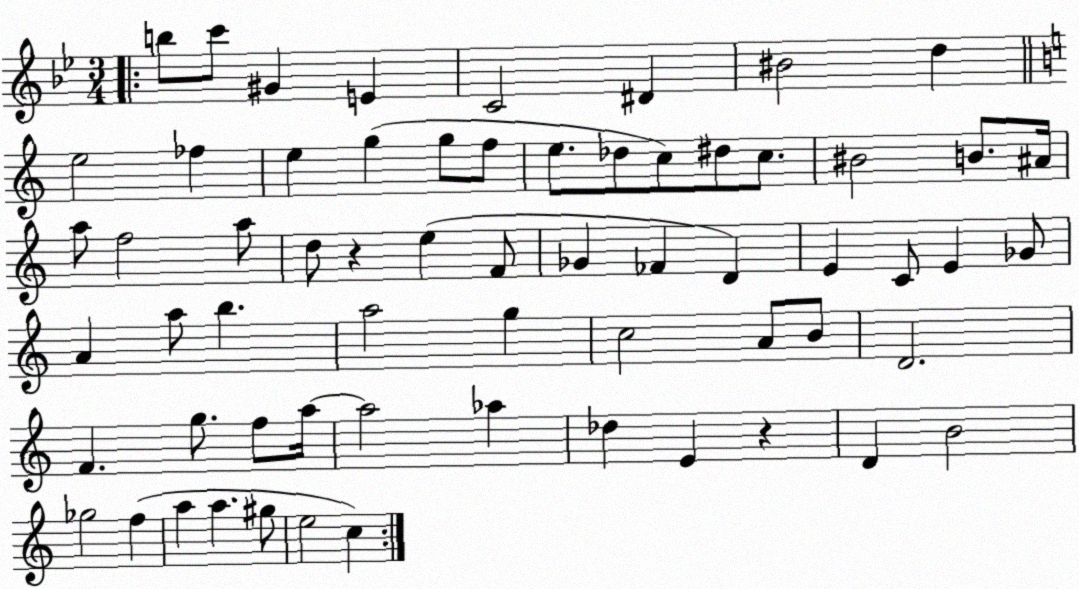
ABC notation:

X:1
T:
M:3/4
L:1/8
K:Bb
|: =b c' ^G2 =E2 | C4 ^D2 | ^B4 d2 ||
K:C
e4 _f2 | e2 (g2 g f | e3/2 _d c) ^d c3/2 | ^B4 =B3/2 ^A/2 |
a f4 a | d z2 (e2 F | _G2 _F2 D2) | E2 C E2 _G |
A2 a b3 | a4 g2 | c4 A B | D6 |
F3 g3/2 f a/2- | a4 _a2 | _d2 E2 z2 | D2 B4 |
_g4 (f2 | a2 a3 ^g | e4 c2) :|